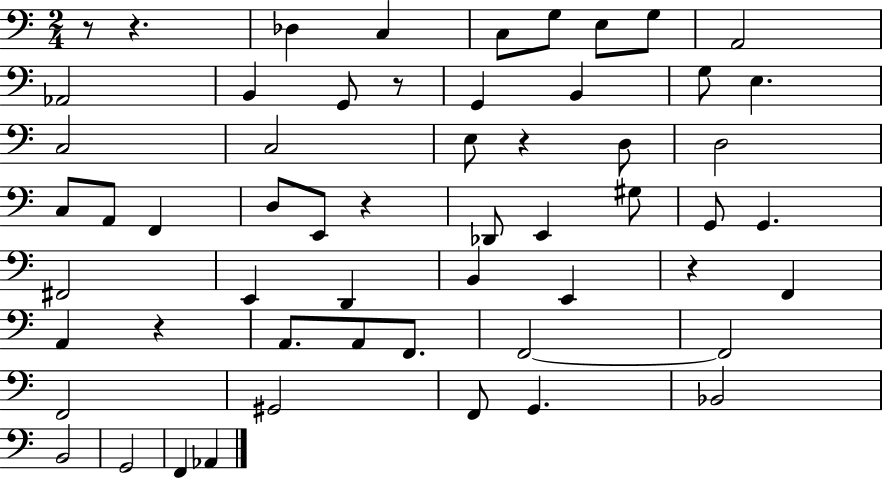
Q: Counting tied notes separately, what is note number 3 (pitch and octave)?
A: C3